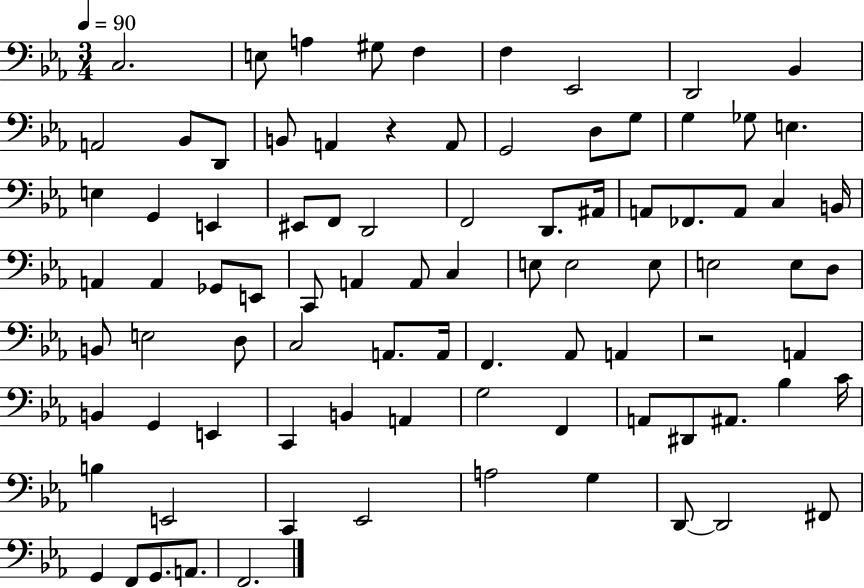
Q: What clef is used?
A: bass